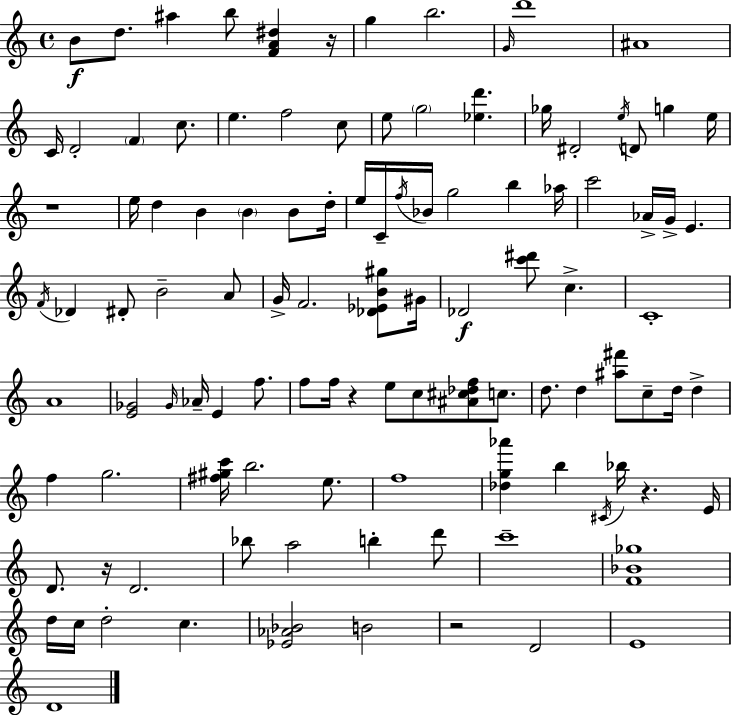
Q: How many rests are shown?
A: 6